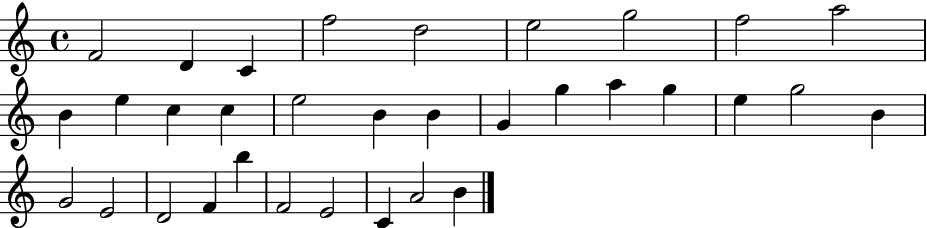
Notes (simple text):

F4/h D4/q C4/q F5/h D5/h E5/h G5/h F5/h A5/h B4/q E5/q C5/q C5/q E5/h B4/q B4/q G4/q G5/q A5/q G5/q E5/q G5/h B4/q G4/h E4/h D4/h F4/q B5/q F4/h E4/h C4/q A4/h B4/q